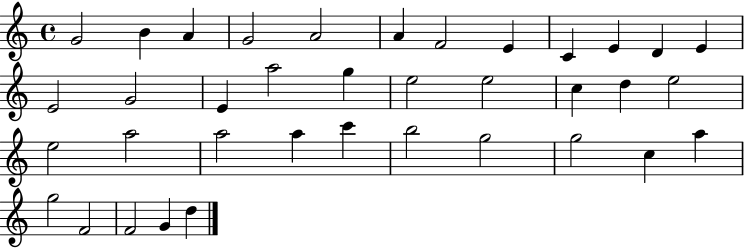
G4/h B4/q A4/q G4/h A4/h A4/q F4/h E4/q C4/q E4/q D4/q E4/q E4/h G4/h E4/q A5/h G5/q E5/h E5/h C5/q D5/q E5/h E5/h A5/h A5/h A5/q C6/q B5/h G5/h G5/h C5/q A5/q G5/h F4/h F4/h G4/q D5/q